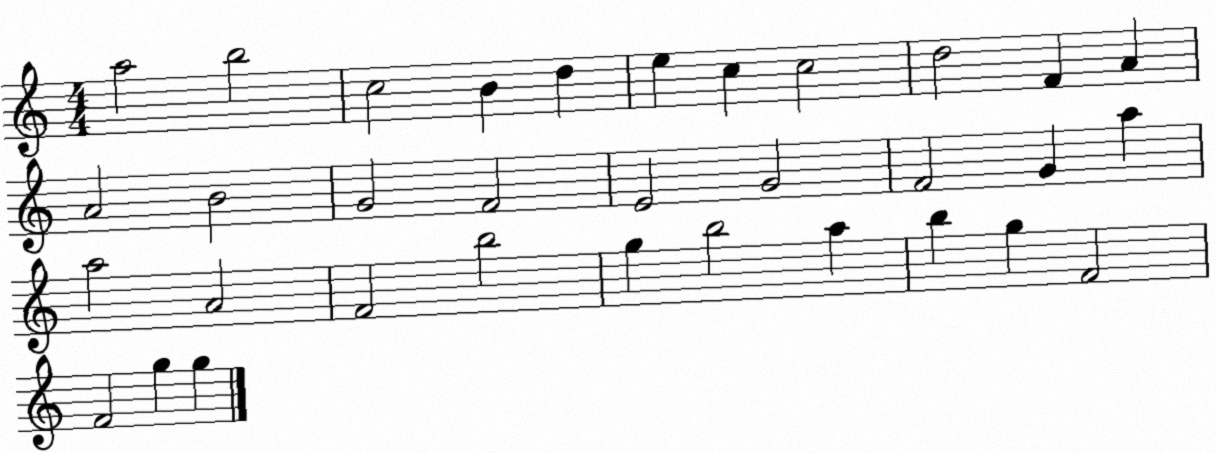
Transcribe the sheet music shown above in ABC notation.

X:1
T:
M:4/4
L:1/8
K:C
a4 b4 | c4 B2 d2 | e2 c2 c4 | d4 F2 A2 |
A4 B4 | G4 F4 | E4 G4 | F4 G2 a2 |
a4 A4 | F4 b4 | g2 b4 a2 | b2 g2 F4 |
F4 g2 g2 |]